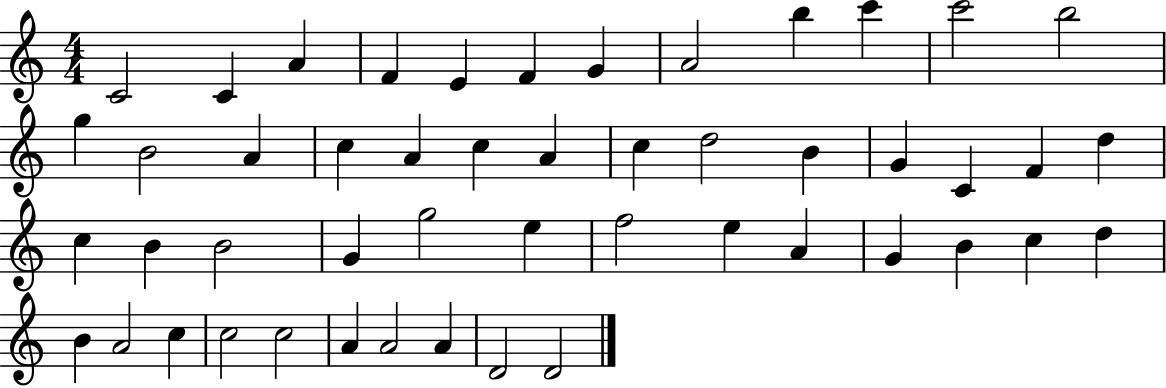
C4/h C4/q A4/q F4/q E4/q F4/q G4/q A4/h B5/q C6/q C6/h B5/h G5/q B4/h A4/q C5/q A4/q C5/q A4/q C5/q D5/h B4/q G4/q C4/q F4/q D5/q C5/q B4/q B4/h G4/q G5/h E5/q F5/h E5/q A4/q G4/q B4/q C5/q D5/q B4/q A4/h C5/q C5/h C5/h A4/q A4/h A4/q D4/h D4/h